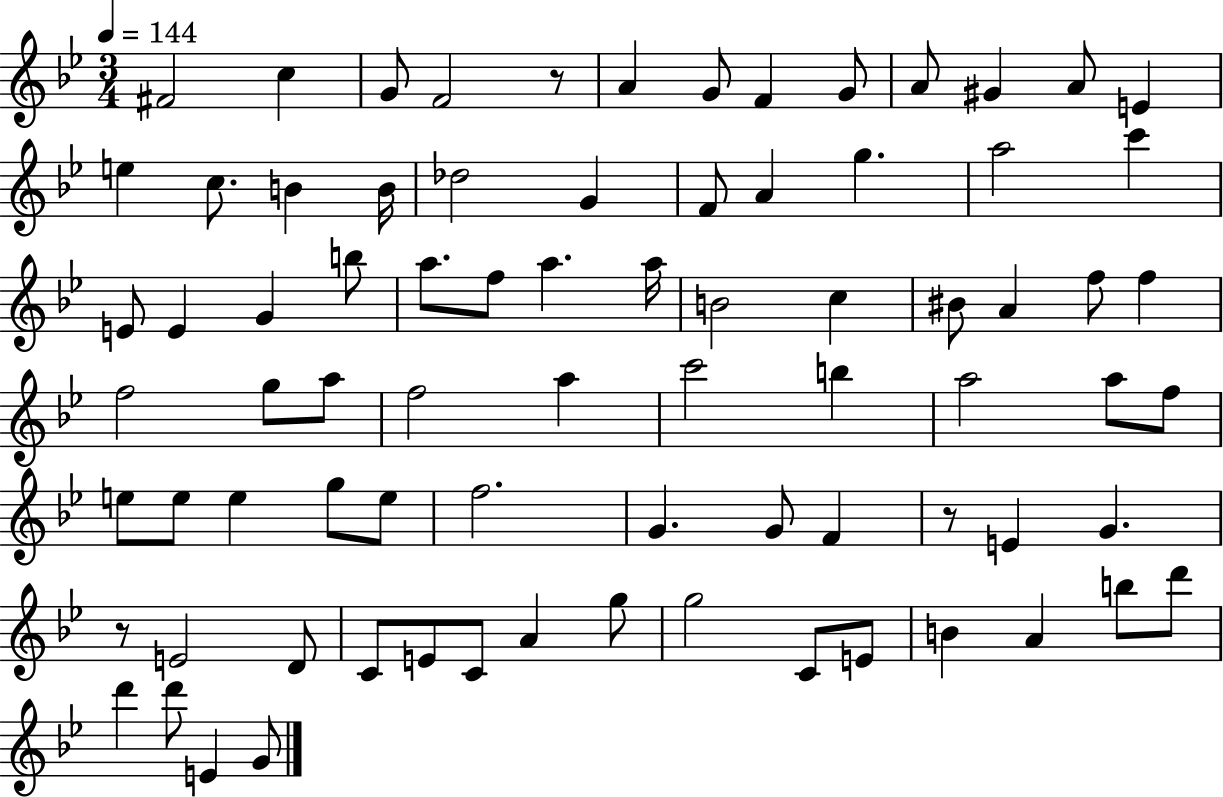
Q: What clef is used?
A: treble